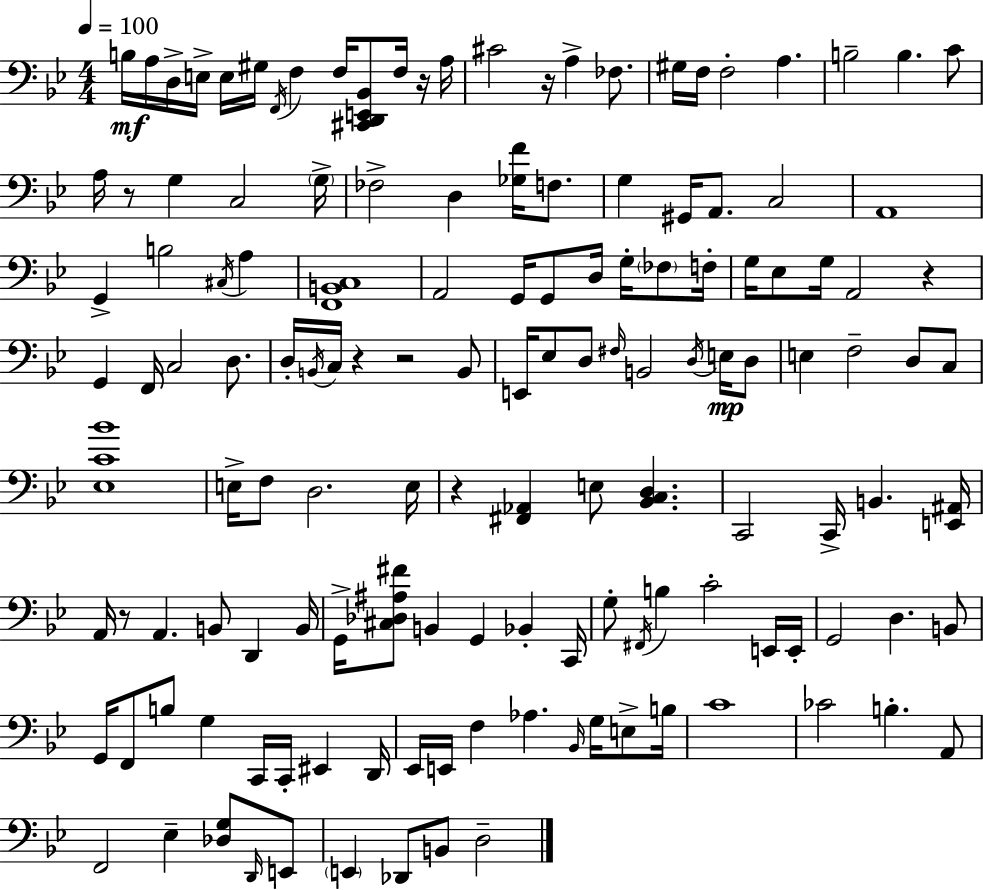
{
  \clef bass
  \numericTimeSignature
  \time 4/4
  \key bes \major
  \tempo 4 = 100
  b16\mf a16 d16-> e16-> e16 gis16 \acciaccatura { f,16 } f4 f16 <cis, d, e, bes,>8 f16 r16 a16 | cis'2 r16 a4-> fes8. | gis16 f16 f2-. a4. | b2-- b4. c'8 | \break a16 r8 g4 c2 \parenthesize g16-> | fes2-> d4 <ges f'>16 f8. | g4 gis,16 a,8. c2 | a,1 | \break g,4-> b2 \acciaccatura { cis16 } a4 | <f, b, c>1 | a,2 g,16 g,8 d16 g16-. \parenthesize fes8 f16-. | g16 ees8 g16 a,2 r4 | \break g,4 f,16 c2 d8. | d16-. \acciaccatura { b,16 } c16 r4 r2 b,8 | e,16 ees8 d8 \grace { fis16 } b,2 \acciaccatura { d16 }\mp e16 d8 | e4 f2-- d8 c8 | \break <ees c' bes'>1 | e16-> f8 d2. e16 | r4 <fis, aes,>4 e8 <bes, c d>4. | c,2 c,16-> b,4. <e, ais,>16 | \break a,16 r8 a,4. b,8 d,4 b,16 | g,16-> <cis des ais fis'>8 b,4 g,4 bes,4-. c,16 | g8-. \acciaccatura { fis,16 } b4 c'2-. e,16 e,16-. | g,2 d4. b,8 | \break g,16 f,8 b8 g4 c,16 c,16-. eis,4 d,16 | ees,16 e,16 f4 aes4. \grace { bes,16 } g16 e8-> b16 | c'1 | ces'2 b4.-. a,8 | \break f,2 ees4-- <des g>8 \grace { d,16 } e,8 | \parenthesize e,4 des,8 b,8 d2-- | \bar "|."
}